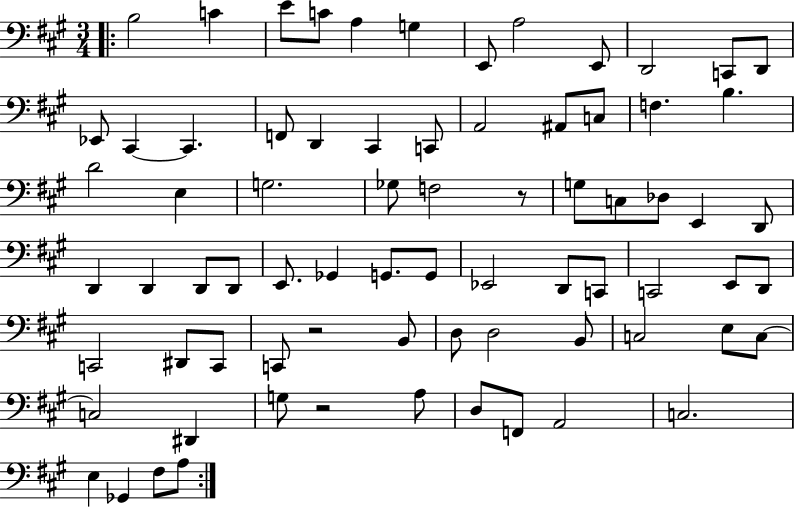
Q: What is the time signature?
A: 3/4